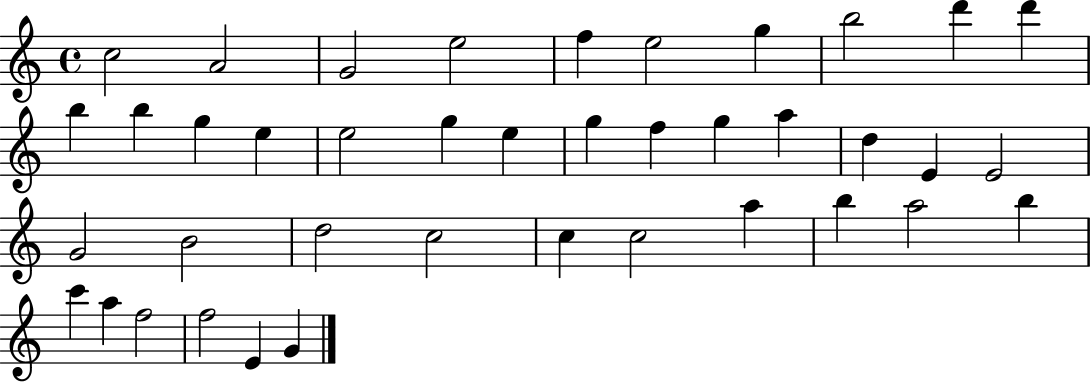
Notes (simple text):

C5/h A4/h G4/h E5/h F5/q E5/h G5/q B5/h D6/q D6/q B5/q B5/q G5/q E5/q E5/h G5/q E5/q G5/q F5/q G5/q A5/q D5/q E4/q E4/h G4/h B4/h D5/h C5/h C5/q C5/h A5/q B5/q A5/h B5/q C6/q A5/q F5/h F5/h E4/q G4/q